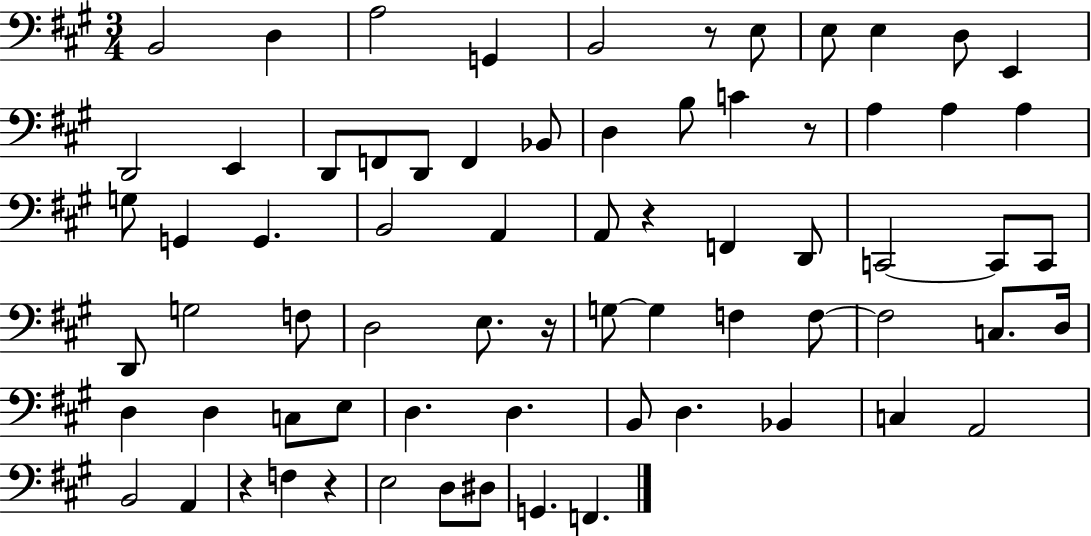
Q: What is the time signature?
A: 3/4